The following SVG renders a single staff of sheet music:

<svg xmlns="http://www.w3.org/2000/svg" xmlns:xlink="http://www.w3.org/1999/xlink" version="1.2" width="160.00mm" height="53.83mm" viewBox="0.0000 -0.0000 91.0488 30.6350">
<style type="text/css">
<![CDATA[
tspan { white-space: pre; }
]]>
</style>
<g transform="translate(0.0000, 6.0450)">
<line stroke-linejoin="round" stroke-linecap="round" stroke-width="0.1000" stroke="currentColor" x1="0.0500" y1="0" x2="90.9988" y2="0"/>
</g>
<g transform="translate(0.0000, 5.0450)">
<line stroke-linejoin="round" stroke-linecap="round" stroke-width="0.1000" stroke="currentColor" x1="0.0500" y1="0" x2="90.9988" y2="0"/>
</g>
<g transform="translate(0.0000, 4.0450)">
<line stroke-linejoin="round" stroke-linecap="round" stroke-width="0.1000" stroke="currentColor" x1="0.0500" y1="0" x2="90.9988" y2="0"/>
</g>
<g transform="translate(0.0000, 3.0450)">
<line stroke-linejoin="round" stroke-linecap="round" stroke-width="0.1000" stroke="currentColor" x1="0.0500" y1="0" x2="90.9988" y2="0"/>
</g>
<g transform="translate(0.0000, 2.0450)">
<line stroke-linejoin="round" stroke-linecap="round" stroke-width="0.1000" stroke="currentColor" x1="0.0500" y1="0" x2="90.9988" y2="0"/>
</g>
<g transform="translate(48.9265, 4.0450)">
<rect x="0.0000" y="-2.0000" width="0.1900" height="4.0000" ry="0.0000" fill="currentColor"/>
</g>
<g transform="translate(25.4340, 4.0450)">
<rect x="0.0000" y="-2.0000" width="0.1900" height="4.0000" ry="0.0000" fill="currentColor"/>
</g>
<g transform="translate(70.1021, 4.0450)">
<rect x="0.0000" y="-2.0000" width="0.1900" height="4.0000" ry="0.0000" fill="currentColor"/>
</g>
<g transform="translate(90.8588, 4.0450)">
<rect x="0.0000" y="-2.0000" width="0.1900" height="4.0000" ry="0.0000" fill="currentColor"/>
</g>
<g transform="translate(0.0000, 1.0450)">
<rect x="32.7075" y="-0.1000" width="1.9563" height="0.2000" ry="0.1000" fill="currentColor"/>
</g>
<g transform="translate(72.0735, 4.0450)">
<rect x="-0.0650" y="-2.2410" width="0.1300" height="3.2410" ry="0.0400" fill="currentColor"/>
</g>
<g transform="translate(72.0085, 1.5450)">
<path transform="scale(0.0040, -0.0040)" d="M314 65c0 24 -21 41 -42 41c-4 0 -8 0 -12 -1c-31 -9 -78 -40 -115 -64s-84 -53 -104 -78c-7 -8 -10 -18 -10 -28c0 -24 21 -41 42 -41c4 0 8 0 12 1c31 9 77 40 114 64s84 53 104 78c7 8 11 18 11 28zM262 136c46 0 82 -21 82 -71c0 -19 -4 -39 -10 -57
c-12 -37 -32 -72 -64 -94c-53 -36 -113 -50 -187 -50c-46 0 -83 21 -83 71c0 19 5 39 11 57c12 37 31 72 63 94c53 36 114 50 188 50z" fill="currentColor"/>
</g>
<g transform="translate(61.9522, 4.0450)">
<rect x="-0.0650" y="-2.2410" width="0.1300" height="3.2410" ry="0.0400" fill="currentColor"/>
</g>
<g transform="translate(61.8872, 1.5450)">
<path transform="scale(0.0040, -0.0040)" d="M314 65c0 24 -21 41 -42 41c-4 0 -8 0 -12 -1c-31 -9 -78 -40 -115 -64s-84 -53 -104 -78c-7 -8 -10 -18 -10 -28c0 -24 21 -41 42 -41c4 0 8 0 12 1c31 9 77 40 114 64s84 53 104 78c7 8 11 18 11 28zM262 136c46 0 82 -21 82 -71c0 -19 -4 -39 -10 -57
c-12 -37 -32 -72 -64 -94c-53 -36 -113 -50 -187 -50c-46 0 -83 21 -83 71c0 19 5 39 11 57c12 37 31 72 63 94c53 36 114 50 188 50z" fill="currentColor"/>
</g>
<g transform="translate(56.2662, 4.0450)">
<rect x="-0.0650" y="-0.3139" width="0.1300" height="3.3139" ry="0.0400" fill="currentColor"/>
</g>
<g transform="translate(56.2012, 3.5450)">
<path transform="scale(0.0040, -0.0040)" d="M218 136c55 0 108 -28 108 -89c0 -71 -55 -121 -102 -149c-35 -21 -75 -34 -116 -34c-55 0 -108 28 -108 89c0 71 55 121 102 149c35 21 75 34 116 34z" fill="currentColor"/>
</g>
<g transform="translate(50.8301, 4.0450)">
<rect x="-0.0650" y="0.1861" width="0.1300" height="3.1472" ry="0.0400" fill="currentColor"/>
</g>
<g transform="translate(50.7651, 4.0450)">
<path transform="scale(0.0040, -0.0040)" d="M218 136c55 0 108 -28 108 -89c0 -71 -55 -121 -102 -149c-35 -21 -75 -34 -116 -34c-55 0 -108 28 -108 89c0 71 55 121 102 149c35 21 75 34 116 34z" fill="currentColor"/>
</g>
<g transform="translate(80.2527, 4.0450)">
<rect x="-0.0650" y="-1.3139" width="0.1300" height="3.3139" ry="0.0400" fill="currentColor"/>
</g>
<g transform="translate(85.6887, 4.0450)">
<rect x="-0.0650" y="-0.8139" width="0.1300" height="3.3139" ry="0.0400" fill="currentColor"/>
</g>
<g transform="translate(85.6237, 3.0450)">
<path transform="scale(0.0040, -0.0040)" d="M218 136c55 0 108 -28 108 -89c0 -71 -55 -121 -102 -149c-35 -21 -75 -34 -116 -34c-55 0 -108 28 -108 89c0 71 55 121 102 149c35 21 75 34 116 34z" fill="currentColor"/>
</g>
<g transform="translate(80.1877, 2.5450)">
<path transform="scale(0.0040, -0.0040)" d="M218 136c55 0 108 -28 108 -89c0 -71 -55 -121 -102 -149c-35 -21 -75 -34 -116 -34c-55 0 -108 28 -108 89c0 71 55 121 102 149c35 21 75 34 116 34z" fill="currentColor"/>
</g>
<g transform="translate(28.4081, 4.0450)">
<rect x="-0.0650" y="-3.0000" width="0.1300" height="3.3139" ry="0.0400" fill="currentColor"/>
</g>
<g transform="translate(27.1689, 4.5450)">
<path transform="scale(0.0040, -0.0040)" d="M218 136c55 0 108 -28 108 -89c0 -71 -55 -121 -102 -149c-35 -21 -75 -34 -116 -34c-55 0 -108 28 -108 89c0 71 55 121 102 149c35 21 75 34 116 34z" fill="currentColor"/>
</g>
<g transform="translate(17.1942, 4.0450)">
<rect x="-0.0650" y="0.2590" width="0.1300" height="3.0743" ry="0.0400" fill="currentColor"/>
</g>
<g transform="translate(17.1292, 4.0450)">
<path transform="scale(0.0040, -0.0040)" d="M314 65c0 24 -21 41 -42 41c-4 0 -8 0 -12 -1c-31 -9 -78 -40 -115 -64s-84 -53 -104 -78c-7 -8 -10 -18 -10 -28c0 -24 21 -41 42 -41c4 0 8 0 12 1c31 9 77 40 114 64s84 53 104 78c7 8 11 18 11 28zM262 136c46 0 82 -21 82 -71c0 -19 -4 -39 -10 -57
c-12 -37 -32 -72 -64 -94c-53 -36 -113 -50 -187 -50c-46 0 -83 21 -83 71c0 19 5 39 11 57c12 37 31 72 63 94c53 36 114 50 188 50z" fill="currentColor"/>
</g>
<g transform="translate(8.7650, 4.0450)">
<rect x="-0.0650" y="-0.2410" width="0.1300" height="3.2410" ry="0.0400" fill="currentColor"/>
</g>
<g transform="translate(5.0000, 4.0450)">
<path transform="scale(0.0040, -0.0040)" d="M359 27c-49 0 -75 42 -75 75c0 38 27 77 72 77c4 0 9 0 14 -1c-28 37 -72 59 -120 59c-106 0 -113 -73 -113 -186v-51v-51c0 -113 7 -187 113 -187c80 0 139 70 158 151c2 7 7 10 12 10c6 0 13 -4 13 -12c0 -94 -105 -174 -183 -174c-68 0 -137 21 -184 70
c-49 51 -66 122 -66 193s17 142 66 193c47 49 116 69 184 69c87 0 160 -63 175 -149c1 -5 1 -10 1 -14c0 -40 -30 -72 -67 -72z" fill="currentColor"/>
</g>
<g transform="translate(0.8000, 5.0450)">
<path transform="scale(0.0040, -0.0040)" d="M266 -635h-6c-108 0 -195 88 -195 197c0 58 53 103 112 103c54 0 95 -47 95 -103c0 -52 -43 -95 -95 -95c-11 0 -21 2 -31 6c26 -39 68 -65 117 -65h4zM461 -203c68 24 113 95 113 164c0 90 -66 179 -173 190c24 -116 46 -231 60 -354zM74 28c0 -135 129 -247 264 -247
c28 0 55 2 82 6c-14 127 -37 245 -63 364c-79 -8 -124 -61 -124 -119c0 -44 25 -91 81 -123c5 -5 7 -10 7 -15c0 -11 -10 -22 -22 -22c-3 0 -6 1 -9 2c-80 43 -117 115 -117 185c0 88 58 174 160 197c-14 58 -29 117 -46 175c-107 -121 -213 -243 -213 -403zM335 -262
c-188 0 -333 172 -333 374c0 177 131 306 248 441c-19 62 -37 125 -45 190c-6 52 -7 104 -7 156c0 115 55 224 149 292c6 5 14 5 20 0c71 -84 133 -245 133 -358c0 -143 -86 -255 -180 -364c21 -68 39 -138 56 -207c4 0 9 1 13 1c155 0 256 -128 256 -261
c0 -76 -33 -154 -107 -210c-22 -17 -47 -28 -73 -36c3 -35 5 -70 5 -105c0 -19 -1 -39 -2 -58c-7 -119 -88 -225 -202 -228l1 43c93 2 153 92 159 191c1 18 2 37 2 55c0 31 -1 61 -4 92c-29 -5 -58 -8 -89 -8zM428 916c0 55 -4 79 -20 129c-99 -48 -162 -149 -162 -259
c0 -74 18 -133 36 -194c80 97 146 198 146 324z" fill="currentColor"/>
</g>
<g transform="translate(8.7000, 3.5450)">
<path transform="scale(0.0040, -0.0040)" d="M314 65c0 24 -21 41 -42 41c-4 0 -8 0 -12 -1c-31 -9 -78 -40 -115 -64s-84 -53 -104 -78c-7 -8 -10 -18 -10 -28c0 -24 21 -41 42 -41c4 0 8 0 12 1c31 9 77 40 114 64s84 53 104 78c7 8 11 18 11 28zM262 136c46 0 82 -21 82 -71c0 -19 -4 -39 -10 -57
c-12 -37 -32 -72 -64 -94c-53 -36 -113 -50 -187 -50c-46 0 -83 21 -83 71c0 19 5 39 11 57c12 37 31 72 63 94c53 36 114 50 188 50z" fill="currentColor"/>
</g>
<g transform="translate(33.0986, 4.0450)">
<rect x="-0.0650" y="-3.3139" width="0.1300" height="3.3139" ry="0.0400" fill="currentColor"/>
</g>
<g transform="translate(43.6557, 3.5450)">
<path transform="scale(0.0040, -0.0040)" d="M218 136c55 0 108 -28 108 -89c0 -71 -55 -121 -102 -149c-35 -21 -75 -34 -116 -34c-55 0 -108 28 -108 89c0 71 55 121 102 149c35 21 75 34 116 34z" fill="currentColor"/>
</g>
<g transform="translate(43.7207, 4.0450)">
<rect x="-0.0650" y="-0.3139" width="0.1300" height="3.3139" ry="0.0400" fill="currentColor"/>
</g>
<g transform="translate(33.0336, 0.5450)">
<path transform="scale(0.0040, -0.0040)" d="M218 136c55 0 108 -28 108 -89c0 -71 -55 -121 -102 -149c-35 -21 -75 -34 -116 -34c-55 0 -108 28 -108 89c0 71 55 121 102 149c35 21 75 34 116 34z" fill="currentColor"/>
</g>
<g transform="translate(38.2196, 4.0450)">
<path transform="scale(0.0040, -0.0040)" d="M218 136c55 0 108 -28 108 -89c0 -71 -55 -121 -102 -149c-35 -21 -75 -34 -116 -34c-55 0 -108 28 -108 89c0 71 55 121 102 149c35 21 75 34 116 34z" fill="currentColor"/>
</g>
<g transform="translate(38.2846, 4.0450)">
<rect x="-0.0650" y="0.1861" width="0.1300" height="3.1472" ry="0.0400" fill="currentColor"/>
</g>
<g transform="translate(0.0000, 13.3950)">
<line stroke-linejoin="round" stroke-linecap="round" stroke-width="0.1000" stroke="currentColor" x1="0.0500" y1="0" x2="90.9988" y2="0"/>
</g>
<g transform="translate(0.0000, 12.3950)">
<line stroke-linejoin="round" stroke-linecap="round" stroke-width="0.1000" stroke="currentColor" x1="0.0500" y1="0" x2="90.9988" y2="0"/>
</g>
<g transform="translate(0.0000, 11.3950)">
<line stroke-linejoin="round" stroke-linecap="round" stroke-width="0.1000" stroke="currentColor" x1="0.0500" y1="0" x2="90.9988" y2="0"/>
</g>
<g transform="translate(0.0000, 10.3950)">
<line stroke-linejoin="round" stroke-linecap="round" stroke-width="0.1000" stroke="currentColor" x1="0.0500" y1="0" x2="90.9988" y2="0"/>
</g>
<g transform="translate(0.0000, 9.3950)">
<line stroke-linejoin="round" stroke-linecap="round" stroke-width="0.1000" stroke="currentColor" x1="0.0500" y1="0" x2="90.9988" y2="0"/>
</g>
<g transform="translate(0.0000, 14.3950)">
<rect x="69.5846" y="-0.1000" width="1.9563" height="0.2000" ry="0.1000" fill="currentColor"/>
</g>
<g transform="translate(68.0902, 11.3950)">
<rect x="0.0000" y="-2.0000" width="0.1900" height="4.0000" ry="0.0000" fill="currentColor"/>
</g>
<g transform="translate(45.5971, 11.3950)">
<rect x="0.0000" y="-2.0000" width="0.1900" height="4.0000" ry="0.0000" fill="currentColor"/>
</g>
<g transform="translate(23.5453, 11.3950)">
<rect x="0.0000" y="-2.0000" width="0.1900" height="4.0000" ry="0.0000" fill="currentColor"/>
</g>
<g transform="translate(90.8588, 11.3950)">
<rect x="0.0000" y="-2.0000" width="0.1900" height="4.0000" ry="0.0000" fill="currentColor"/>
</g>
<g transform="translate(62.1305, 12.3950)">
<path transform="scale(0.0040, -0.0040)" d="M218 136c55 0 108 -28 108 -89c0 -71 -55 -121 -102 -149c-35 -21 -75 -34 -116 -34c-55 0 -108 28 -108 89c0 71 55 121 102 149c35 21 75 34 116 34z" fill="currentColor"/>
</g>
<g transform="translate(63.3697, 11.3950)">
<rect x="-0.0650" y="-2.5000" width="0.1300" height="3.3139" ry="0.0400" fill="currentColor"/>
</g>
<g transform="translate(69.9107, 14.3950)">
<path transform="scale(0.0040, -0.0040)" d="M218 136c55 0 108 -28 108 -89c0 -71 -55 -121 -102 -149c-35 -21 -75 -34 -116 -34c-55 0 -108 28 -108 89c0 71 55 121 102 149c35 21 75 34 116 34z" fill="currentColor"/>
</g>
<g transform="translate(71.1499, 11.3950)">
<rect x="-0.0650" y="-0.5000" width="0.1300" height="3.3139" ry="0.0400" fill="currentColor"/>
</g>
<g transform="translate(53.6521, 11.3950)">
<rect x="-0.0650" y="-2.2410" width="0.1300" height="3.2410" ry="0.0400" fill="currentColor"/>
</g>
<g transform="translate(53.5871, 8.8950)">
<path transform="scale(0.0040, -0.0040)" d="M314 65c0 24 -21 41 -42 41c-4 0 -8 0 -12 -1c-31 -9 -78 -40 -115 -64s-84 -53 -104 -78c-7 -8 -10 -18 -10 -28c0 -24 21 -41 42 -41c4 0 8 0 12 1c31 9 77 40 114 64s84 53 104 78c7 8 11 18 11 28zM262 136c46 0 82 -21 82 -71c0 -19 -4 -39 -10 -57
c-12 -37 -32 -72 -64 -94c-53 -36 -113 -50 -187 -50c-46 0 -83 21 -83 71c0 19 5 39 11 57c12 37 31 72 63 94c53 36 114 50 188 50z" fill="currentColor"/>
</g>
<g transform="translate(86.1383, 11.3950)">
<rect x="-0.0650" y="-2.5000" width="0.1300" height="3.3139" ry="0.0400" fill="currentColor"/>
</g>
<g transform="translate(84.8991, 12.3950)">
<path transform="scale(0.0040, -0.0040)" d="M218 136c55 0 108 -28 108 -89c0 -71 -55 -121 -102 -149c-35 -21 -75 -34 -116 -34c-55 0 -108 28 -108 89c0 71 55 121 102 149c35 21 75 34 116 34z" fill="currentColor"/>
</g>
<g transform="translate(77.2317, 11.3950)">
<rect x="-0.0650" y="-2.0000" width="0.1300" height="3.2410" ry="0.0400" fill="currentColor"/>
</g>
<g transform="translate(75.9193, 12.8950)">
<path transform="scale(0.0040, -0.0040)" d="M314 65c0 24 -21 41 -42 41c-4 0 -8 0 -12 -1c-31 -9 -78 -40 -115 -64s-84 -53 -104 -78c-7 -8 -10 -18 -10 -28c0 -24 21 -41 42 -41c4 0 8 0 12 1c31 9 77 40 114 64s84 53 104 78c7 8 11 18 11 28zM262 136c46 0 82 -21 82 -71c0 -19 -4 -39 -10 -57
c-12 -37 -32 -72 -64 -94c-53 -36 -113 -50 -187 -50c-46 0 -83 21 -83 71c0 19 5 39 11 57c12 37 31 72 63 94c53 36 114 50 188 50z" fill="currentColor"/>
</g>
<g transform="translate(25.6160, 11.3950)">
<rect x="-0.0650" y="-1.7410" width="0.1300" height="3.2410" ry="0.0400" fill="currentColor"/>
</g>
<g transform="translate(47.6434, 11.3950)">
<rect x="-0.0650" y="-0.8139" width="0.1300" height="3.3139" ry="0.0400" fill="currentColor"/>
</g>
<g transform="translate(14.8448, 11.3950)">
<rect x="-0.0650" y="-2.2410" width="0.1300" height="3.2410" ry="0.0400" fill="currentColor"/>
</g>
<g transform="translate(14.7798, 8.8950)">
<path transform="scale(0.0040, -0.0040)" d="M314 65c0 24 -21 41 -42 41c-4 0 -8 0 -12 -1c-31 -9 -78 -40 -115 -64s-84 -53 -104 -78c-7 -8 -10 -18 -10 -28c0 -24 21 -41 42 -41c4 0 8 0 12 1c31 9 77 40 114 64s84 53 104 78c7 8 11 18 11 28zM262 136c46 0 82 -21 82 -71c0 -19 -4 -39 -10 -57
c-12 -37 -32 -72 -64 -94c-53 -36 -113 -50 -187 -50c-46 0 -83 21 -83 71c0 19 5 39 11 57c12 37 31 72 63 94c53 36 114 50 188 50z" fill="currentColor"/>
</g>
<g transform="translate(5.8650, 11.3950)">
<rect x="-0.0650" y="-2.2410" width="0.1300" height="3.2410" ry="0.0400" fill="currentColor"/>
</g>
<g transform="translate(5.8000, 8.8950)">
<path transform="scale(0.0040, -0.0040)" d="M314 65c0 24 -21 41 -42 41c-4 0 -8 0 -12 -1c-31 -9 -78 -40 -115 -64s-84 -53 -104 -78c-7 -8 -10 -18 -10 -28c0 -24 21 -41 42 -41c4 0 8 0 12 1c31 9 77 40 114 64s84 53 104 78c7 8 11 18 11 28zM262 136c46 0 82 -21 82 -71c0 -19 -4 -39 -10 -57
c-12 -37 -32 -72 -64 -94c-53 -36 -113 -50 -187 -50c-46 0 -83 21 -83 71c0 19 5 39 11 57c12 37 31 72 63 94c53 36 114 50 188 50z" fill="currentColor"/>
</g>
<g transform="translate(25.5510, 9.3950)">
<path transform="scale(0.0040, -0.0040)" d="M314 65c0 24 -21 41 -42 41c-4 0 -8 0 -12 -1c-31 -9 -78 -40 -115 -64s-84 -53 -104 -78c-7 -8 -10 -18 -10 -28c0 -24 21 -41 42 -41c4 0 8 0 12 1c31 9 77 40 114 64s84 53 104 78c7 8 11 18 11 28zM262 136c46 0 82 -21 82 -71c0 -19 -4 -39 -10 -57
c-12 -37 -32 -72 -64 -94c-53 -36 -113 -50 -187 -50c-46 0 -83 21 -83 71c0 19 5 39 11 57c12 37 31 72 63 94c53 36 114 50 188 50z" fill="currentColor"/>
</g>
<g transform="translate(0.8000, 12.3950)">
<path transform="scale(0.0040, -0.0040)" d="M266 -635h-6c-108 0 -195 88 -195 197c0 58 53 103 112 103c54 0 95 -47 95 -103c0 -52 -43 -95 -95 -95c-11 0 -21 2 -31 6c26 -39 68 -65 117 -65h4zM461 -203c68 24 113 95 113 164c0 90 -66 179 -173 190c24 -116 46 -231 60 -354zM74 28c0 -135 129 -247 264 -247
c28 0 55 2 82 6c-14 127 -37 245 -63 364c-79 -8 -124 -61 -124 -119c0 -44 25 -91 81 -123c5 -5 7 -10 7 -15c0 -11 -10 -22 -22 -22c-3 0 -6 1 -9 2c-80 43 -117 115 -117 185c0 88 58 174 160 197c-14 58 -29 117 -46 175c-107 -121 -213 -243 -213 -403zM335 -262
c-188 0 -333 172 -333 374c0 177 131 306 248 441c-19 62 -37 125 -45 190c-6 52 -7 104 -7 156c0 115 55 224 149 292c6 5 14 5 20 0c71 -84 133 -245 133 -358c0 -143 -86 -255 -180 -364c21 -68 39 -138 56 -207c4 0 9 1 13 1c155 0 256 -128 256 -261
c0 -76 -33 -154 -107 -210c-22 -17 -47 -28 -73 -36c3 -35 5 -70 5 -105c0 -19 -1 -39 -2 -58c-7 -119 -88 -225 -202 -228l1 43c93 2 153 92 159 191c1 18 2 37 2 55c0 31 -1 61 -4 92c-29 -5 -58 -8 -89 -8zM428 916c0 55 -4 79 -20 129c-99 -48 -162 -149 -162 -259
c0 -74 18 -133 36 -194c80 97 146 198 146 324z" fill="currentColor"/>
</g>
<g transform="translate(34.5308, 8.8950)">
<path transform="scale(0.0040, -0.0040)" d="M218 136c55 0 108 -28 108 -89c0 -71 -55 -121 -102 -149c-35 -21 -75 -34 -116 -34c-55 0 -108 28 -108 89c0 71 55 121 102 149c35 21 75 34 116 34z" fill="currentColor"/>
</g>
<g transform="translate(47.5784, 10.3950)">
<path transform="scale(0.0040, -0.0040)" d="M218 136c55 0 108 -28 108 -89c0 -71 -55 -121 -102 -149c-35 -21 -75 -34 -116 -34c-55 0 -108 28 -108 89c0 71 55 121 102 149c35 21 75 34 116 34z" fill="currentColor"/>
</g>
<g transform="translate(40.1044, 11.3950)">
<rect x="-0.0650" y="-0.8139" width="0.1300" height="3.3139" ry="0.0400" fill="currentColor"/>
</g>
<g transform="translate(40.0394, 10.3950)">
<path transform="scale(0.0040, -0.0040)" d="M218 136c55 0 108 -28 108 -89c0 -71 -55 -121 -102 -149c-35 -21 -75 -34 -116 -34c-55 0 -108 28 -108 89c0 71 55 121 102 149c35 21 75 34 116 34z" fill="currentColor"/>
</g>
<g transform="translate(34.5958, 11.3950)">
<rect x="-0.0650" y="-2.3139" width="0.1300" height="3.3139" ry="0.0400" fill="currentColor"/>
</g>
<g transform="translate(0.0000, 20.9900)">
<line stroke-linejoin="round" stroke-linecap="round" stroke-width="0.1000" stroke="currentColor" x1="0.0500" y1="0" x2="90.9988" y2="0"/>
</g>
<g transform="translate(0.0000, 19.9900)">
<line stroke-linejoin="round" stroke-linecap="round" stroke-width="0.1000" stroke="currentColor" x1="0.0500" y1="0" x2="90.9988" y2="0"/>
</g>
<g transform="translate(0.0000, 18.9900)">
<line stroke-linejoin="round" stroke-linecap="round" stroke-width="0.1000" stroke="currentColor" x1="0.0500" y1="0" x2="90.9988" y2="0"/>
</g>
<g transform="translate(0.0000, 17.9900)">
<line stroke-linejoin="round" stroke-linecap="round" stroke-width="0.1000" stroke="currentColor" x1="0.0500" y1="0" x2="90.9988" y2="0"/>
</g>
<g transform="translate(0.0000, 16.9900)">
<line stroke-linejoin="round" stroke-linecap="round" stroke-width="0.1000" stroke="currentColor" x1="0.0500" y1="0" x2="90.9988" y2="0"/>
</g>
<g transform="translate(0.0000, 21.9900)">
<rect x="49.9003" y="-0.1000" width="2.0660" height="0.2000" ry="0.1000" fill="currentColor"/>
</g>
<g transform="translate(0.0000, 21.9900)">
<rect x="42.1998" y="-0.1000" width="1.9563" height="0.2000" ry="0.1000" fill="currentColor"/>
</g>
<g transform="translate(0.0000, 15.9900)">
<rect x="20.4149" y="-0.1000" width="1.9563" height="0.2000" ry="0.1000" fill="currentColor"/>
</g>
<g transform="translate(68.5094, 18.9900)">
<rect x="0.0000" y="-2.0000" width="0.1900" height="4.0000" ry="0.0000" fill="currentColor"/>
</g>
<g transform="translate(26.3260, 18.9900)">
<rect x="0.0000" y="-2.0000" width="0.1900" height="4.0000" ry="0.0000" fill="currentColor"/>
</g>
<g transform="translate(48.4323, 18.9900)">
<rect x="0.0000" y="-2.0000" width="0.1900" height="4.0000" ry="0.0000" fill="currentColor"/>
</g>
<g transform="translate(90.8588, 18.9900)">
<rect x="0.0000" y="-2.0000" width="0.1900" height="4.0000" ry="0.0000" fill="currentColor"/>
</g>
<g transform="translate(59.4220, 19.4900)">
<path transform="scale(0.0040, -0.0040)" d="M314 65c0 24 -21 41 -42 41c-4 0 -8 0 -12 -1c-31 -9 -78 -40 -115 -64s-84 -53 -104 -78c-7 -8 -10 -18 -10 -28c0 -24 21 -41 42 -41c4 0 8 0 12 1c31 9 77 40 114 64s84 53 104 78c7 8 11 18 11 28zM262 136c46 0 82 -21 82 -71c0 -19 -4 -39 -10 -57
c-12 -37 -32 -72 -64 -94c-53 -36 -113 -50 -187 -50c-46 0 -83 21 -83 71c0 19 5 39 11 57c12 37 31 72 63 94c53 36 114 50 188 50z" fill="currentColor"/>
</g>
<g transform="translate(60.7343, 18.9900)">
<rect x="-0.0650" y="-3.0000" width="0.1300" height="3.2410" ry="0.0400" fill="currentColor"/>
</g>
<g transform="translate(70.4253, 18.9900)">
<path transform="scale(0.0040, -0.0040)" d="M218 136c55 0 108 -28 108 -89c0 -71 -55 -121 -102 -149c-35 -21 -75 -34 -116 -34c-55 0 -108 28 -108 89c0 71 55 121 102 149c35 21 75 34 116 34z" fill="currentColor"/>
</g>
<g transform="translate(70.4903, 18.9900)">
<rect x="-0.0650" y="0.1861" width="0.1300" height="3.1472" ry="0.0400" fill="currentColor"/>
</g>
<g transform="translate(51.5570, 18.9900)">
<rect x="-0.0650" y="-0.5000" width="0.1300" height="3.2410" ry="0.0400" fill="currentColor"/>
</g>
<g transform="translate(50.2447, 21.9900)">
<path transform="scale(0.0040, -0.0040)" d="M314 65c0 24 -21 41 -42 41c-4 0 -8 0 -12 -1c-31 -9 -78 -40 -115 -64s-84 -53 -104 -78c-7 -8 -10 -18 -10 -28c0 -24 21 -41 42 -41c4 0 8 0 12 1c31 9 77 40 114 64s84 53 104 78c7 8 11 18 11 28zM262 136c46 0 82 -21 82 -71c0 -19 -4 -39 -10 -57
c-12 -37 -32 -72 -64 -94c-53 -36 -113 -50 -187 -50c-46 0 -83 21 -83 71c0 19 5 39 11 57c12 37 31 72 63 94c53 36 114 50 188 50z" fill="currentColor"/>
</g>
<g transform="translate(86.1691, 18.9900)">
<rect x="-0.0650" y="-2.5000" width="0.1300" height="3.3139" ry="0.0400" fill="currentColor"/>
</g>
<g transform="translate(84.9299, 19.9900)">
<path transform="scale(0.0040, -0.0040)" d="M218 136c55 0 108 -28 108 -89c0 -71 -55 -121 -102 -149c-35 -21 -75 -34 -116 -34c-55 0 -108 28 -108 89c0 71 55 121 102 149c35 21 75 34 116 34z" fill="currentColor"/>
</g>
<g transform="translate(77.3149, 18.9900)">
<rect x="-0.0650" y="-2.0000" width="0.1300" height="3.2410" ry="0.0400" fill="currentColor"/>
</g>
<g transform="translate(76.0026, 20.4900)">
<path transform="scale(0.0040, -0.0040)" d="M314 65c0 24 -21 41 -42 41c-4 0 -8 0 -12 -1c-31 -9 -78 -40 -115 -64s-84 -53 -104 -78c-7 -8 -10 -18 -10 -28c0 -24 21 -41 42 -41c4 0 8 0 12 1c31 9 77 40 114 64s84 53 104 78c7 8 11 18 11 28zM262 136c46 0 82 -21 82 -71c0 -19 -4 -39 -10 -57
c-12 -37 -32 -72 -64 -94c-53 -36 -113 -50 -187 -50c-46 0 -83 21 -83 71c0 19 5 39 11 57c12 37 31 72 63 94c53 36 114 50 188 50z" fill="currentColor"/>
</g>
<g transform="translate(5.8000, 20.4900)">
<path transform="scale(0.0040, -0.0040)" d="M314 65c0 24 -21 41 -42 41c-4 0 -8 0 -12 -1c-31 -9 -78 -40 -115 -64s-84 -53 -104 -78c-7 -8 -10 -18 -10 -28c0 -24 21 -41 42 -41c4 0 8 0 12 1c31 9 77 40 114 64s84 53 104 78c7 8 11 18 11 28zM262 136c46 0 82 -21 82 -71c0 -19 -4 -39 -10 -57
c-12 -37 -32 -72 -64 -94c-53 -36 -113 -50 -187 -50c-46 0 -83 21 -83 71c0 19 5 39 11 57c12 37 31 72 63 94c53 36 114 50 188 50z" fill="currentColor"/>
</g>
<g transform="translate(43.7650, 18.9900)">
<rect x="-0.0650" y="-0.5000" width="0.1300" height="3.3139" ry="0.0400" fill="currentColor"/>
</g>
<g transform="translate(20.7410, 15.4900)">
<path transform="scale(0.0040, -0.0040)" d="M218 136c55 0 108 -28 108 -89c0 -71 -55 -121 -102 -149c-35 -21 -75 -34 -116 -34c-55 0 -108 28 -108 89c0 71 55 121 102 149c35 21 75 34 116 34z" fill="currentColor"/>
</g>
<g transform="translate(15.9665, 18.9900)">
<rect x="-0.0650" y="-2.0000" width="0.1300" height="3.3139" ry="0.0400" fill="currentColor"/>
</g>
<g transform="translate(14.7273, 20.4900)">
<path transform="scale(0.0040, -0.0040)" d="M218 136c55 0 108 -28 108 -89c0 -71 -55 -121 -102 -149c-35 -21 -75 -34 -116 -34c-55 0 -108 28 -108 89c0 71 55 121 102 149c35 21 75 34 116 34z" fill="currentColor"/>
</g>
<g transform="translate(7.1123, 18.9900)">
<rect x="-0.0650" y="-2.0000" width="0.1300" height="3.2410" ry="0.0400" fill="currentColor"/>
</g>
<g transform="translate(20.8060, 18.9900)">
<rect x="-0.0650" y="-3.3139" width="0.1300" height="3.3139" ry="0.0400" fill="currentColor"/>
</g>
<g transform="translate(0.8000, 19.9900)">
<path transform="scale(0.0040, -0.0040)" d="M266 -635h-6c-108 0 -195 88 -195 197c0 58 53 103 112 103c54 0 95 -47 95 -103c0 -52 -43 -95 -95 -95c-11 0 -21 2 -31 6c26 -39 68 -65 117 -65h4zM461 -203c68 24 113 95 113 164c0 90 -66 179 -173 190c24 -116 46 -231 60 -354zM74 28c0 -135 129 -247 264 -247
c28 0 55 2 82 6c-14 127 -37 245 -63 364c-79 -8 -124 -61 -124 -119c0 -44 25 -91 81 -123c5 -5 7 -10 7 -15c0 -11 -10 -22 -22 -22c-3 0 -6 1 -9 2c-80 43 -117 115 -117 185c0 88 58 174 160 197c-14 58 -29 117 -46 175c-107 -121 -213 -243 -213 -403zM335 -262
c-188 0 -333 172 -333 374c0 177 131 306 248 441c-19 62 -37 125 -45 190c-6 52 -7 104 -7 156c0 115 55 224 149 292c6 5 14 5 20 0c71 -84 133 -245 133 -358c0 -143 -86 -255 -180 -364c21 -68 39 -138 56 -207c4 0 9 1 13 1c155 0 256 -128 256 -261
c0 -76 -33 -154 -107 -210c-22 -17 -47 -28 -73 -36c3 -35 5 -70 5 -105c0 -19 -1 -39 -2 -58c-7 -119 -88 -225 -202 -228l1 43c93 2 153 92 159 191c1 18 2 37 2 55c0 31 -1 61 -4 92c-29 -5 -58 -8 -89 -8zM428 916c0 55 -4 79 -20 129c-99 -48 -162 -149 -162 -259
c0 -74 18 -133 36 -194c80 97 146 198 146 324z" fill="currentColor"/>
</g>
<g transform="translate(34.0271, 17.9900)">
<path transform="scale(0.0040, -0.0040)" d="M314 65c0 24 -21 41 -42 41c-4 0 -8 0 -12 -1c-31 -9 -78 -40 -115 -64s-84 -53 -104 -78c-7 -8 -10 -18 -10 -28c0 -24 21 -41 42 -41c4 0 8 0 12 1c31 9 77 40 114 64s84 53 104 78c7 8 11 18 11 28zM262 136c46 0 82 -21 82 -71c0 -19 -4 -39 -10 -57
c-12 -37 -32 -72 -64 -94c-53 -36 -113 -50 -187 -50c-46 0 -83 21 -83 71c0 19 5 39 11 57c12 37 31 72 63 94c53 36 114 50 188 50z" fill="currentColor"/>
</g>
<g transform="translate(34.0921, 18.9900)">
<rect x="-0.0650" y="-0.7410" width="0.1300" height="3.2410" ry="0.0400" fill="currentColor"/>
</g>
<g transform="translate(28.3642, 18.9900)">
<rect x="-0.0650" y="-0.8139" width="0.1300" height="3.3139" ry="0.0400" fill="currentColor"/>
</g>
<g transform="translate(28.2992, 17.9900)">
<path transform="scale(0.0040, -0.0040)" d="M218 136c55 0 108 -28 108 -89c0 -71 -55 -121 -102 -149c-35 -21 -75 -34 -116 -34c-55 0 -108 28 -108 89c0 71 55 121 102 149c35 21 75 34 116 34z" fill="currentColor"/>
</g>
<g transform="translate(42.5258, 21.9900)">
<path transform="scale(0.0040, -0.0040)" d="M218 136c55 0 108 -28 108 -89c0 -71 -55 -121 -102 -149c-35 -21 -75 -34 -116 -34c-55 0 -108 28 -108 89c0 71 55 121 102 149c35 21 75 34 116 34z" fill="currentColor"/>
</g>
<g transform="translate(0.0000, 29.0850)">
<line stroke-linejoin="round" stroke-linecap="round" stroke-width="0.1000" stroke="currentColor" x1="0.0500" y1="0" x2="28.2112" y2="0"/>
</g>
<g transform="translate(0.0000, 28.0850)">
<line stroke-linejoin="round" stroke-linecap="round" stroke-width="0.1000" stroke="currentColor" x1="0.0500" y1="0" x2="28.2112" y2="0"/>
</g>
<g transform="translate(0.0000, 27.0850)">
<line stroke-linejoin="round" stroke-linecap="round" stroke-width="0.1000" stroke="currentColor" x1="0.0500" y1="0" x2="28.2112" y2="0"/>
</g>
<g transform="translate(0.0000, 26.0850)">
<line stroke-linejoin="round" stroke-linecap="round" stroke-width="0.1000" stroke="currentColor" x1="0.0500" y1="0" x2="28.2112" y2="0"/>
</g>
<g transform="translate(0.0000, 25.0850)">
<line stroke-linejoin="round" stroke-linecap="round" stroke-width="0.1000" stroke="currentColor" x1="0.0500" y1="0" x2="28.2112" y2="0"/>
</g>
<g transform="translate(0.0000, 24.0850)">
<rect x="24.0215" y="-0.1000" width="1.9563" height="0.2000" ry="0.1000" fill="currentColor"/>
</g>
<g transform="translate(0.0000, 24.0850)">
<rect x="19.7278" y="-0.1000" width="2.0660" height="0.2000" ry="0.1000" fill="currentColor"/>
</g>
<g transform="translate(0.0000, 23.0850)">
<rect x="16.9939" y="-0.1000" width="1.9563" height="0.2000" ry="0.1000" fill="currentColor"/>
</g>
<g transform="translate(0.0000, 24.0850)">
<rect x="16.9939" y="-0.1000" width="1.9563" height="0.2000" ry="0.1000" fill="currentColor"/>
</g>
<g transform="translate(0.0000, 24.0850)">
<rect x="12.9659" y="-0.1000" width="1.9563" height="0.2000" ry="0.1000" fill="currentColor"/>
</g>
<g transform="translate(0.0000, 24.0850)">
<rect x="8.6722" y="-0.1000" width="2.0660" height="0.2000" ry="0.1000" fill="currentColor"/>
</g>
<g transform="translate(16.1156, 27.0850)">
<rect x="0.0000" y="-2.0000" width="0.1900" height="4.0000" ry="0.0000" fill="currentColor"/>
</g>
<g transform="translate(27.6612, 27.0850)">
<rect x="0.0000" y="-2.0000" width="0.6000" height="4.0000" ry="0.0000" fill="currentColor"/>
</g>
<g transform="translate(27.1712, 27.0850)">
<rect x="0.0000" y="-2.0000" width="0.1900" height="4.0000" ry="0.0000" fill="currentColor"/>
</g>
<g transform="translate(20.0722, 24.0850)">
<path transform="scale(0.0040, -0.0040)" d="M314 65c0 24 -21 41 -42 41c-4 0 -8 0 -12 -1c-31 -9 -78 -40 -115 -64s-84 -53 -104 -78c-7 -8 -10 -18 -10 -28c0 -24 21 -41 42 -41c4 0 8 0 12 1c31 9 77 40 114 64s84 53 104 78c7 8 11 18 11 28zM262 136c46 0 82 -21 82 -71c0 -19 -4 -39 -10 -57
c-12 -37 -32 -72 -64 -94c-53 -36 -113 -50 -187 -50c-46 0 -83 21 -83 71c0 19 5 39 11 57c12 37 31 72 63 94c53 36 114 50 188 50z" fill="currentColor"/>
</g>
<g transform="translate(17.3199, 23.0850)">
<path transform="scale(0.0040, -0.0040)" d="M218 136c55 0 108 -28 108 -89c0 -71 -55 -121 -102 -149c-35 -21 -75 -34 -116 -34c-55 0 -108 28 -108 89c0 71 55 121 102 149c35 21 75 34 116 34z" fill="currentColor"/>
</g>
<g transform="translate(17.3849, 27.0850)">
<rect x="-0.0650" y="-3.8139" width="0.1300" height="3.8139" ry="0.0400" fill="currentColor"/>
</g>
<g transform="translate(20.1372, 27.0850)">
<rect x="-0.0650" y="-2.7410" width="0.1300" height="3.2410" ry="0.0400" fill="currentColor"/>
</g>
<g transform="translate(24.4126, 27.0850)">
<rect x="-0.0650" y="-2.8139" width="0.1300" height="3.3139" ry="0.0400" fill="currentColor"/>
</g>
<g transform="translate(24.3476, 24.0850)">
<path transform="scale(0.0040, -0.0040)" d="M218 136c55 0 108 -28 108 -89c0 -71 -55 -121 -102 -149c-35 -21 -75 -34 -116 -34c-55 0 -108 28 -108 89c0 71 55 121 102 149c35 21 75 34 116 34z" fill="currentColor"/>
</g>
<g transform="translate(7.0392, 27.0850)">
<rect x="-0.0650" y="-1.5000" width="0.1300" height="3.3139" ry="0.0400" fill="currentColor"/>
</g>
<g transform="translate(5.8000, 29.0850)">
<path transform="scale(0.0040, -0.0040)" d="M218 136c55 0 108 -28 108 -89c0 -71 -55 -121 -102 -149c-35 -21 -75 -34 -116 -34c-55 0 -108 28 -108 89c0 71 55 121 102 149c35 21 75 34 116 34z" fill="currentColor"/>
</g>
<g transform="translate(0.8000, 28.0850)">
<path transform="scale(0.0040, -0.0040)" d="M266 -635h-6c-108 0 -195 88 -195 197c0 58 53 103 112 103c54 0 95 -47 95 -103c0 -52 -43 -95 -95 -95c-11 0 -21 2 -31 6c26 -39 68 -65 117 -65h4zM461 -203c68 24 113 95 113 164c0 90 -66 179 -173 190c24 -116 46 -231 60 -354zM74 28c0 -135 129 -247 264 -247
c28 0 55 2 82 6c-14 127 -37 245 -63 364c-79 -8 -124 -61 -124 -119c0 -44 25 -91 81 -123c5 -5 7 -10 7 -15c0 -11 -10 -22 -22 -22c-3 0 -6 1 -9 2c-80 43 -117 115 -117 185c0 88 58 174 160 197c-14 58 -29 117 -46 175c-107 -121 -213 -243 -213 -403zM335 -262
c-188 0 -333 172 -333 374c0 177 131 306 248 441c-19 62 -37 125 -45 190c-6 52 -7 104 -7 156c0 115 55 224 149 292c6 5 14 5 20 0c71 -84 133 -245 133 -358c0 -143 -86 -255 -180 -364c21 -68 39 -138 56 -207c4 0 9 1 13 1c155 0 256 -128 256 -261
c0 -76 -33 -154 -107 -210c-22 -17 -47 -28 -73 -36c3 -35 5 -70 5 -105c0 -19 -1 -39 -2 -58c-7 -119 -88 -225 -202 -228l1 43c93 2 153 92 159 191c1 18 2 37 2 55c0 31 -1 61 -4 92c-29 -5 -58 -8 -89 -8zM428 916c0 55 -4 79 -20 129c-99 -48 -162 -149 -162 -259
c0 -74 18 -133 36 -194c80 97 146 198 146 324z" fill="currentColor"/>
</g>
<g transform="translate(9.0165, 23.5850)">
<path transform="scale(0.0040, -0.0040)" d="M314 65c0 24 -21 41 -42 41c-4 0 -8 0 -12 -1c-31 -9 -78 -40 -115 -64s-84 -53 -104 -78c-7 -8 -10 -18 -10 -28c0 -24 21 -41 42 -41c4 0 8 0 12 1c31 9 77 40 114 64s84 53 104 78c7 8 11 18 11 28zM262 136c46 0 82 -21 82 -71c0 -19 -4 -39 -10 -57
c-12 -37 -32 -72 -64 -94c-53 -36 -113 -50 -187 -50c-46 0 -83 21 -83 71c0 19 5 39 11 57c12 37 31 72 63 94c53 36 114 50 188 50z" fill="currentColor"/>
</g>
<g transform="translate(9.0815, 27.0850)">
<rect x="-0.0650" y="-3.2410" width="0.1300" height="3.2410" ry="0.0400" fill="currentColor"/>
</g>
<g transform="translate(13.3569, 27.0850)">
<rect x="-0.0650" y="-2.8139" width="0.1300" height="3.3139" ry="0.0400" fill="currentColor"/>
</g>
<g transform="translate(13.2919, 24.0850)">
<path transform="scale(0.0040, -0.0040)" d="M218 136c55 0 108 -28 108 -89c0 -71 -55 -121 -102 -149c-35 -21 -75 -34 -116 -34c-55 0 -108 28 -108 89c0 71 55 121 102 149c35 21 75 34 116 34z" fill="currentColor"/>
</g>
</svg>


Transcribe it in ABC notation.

X:1
T:
M:C
L:1/8
K:C
c4 B4 | A2 b2 B2 c2 | B2 c2 g4 | g4 e2 d2 |
g4 g4 | f4 g2 d2 | d2 g4 G2 | C2 F4 G2 |
F4 F2 b2 | d2 d4 C2 | C4 A4 | B2 F4 G2 |
E2 b4 a2 | c'2 a4 a2 |]